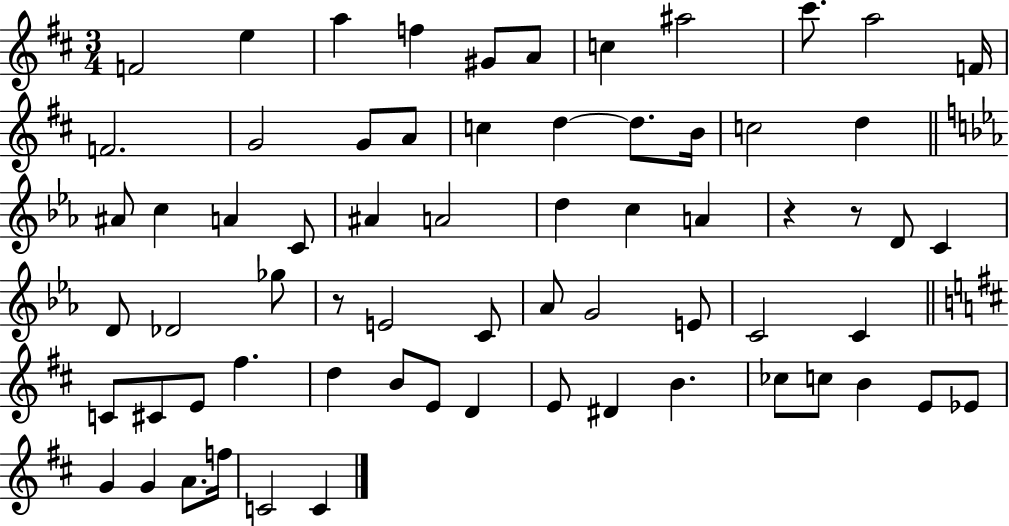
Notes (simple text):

F4/h E5/q A5/q F5/q G#4/e A4/e C5/q A#5/h C#6/e. A5/h F4/s F4/h. G4/h G4/e A4/e C5/q D5/q D5/e. B4/s C5/h D5/q A#4/e C5/q A4/q C4/e A#4/q A4/h D5/q C5/q A4/q R/q R/e D4/e C4/q D4/e Db4/h Gb5/e R/e E4/h C4/e Ab4/e G4/h E4/e C4/h C4/q C4/e C#4/e E4/e F#5/q. D5/q B4/e E4/e D4/q E4/e D#4/q B4/q. Cb5/e C5/e B4/q E4/e Eb4/e G4/q G4/q A4/e. F5/s C4/h C4/q